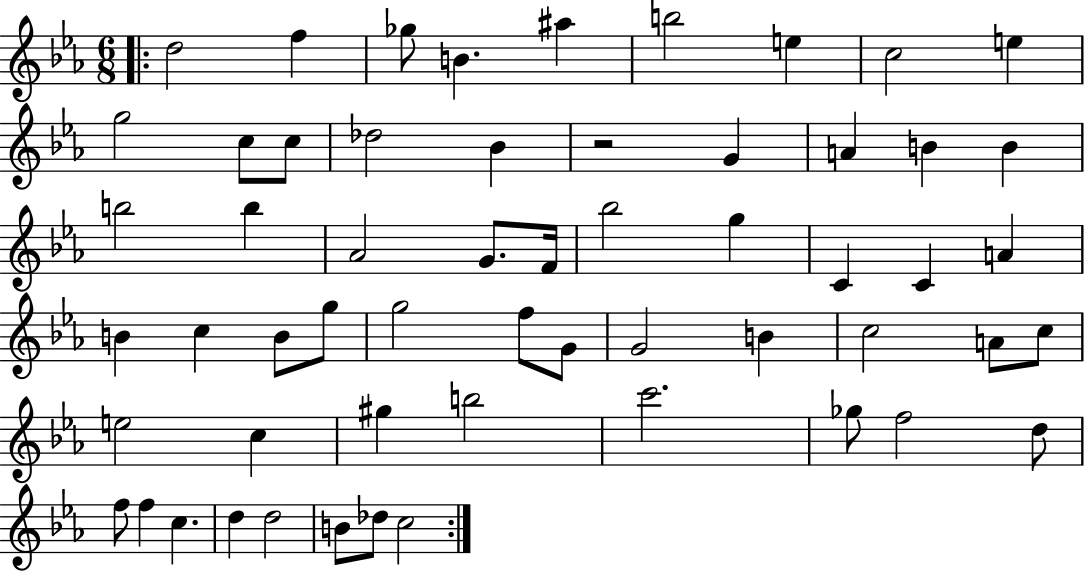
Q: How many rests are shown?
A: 1